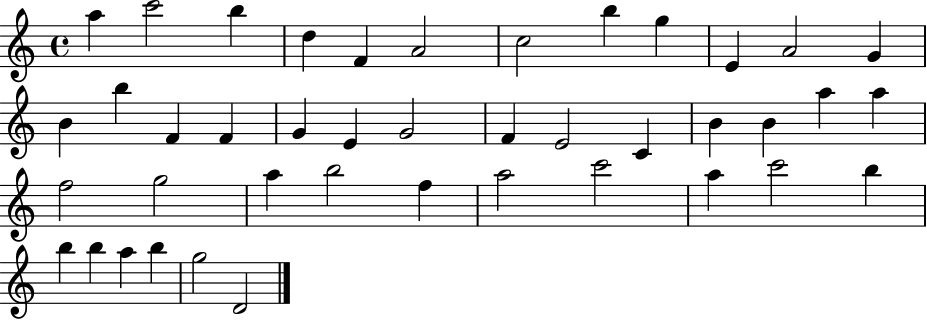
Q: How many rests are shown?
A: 0